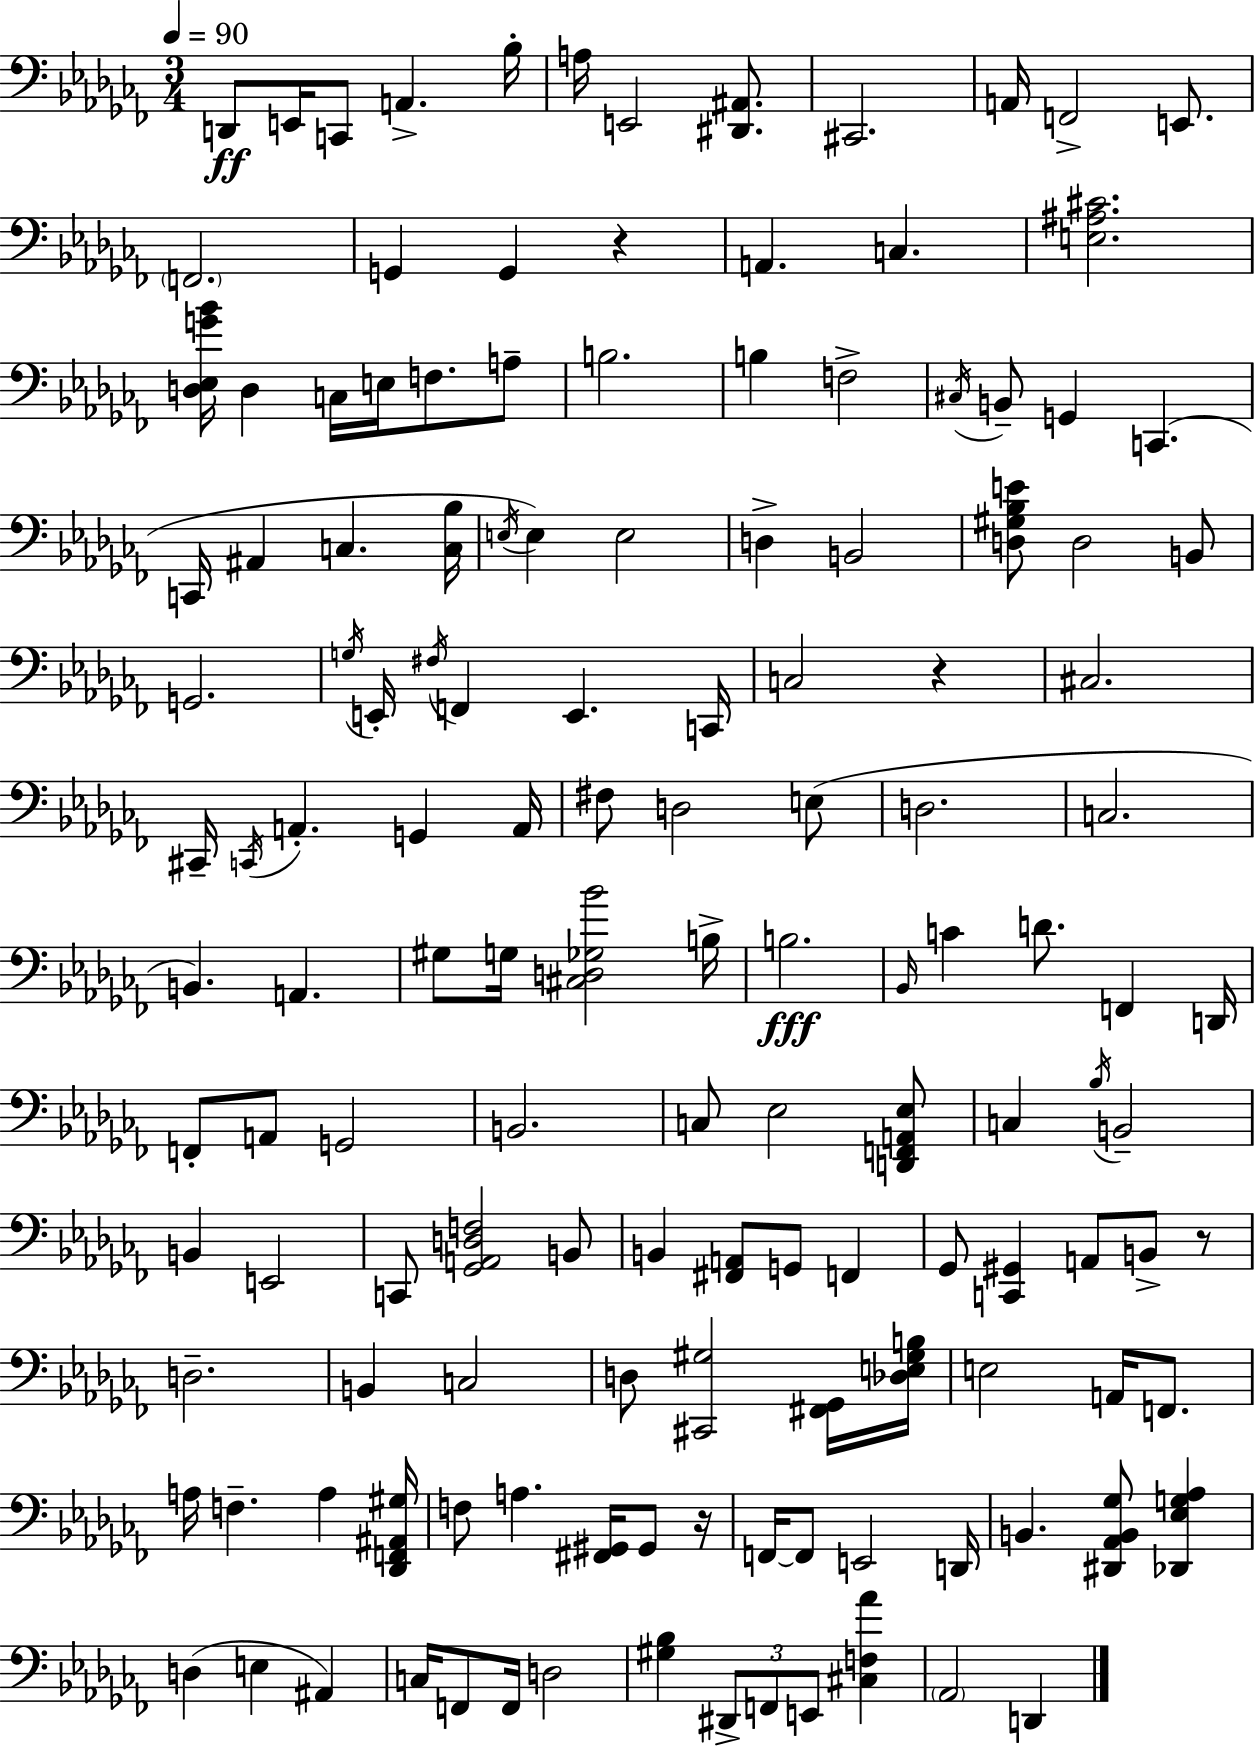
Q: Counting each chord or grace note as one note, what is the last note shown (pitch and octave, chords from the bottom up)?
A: D2